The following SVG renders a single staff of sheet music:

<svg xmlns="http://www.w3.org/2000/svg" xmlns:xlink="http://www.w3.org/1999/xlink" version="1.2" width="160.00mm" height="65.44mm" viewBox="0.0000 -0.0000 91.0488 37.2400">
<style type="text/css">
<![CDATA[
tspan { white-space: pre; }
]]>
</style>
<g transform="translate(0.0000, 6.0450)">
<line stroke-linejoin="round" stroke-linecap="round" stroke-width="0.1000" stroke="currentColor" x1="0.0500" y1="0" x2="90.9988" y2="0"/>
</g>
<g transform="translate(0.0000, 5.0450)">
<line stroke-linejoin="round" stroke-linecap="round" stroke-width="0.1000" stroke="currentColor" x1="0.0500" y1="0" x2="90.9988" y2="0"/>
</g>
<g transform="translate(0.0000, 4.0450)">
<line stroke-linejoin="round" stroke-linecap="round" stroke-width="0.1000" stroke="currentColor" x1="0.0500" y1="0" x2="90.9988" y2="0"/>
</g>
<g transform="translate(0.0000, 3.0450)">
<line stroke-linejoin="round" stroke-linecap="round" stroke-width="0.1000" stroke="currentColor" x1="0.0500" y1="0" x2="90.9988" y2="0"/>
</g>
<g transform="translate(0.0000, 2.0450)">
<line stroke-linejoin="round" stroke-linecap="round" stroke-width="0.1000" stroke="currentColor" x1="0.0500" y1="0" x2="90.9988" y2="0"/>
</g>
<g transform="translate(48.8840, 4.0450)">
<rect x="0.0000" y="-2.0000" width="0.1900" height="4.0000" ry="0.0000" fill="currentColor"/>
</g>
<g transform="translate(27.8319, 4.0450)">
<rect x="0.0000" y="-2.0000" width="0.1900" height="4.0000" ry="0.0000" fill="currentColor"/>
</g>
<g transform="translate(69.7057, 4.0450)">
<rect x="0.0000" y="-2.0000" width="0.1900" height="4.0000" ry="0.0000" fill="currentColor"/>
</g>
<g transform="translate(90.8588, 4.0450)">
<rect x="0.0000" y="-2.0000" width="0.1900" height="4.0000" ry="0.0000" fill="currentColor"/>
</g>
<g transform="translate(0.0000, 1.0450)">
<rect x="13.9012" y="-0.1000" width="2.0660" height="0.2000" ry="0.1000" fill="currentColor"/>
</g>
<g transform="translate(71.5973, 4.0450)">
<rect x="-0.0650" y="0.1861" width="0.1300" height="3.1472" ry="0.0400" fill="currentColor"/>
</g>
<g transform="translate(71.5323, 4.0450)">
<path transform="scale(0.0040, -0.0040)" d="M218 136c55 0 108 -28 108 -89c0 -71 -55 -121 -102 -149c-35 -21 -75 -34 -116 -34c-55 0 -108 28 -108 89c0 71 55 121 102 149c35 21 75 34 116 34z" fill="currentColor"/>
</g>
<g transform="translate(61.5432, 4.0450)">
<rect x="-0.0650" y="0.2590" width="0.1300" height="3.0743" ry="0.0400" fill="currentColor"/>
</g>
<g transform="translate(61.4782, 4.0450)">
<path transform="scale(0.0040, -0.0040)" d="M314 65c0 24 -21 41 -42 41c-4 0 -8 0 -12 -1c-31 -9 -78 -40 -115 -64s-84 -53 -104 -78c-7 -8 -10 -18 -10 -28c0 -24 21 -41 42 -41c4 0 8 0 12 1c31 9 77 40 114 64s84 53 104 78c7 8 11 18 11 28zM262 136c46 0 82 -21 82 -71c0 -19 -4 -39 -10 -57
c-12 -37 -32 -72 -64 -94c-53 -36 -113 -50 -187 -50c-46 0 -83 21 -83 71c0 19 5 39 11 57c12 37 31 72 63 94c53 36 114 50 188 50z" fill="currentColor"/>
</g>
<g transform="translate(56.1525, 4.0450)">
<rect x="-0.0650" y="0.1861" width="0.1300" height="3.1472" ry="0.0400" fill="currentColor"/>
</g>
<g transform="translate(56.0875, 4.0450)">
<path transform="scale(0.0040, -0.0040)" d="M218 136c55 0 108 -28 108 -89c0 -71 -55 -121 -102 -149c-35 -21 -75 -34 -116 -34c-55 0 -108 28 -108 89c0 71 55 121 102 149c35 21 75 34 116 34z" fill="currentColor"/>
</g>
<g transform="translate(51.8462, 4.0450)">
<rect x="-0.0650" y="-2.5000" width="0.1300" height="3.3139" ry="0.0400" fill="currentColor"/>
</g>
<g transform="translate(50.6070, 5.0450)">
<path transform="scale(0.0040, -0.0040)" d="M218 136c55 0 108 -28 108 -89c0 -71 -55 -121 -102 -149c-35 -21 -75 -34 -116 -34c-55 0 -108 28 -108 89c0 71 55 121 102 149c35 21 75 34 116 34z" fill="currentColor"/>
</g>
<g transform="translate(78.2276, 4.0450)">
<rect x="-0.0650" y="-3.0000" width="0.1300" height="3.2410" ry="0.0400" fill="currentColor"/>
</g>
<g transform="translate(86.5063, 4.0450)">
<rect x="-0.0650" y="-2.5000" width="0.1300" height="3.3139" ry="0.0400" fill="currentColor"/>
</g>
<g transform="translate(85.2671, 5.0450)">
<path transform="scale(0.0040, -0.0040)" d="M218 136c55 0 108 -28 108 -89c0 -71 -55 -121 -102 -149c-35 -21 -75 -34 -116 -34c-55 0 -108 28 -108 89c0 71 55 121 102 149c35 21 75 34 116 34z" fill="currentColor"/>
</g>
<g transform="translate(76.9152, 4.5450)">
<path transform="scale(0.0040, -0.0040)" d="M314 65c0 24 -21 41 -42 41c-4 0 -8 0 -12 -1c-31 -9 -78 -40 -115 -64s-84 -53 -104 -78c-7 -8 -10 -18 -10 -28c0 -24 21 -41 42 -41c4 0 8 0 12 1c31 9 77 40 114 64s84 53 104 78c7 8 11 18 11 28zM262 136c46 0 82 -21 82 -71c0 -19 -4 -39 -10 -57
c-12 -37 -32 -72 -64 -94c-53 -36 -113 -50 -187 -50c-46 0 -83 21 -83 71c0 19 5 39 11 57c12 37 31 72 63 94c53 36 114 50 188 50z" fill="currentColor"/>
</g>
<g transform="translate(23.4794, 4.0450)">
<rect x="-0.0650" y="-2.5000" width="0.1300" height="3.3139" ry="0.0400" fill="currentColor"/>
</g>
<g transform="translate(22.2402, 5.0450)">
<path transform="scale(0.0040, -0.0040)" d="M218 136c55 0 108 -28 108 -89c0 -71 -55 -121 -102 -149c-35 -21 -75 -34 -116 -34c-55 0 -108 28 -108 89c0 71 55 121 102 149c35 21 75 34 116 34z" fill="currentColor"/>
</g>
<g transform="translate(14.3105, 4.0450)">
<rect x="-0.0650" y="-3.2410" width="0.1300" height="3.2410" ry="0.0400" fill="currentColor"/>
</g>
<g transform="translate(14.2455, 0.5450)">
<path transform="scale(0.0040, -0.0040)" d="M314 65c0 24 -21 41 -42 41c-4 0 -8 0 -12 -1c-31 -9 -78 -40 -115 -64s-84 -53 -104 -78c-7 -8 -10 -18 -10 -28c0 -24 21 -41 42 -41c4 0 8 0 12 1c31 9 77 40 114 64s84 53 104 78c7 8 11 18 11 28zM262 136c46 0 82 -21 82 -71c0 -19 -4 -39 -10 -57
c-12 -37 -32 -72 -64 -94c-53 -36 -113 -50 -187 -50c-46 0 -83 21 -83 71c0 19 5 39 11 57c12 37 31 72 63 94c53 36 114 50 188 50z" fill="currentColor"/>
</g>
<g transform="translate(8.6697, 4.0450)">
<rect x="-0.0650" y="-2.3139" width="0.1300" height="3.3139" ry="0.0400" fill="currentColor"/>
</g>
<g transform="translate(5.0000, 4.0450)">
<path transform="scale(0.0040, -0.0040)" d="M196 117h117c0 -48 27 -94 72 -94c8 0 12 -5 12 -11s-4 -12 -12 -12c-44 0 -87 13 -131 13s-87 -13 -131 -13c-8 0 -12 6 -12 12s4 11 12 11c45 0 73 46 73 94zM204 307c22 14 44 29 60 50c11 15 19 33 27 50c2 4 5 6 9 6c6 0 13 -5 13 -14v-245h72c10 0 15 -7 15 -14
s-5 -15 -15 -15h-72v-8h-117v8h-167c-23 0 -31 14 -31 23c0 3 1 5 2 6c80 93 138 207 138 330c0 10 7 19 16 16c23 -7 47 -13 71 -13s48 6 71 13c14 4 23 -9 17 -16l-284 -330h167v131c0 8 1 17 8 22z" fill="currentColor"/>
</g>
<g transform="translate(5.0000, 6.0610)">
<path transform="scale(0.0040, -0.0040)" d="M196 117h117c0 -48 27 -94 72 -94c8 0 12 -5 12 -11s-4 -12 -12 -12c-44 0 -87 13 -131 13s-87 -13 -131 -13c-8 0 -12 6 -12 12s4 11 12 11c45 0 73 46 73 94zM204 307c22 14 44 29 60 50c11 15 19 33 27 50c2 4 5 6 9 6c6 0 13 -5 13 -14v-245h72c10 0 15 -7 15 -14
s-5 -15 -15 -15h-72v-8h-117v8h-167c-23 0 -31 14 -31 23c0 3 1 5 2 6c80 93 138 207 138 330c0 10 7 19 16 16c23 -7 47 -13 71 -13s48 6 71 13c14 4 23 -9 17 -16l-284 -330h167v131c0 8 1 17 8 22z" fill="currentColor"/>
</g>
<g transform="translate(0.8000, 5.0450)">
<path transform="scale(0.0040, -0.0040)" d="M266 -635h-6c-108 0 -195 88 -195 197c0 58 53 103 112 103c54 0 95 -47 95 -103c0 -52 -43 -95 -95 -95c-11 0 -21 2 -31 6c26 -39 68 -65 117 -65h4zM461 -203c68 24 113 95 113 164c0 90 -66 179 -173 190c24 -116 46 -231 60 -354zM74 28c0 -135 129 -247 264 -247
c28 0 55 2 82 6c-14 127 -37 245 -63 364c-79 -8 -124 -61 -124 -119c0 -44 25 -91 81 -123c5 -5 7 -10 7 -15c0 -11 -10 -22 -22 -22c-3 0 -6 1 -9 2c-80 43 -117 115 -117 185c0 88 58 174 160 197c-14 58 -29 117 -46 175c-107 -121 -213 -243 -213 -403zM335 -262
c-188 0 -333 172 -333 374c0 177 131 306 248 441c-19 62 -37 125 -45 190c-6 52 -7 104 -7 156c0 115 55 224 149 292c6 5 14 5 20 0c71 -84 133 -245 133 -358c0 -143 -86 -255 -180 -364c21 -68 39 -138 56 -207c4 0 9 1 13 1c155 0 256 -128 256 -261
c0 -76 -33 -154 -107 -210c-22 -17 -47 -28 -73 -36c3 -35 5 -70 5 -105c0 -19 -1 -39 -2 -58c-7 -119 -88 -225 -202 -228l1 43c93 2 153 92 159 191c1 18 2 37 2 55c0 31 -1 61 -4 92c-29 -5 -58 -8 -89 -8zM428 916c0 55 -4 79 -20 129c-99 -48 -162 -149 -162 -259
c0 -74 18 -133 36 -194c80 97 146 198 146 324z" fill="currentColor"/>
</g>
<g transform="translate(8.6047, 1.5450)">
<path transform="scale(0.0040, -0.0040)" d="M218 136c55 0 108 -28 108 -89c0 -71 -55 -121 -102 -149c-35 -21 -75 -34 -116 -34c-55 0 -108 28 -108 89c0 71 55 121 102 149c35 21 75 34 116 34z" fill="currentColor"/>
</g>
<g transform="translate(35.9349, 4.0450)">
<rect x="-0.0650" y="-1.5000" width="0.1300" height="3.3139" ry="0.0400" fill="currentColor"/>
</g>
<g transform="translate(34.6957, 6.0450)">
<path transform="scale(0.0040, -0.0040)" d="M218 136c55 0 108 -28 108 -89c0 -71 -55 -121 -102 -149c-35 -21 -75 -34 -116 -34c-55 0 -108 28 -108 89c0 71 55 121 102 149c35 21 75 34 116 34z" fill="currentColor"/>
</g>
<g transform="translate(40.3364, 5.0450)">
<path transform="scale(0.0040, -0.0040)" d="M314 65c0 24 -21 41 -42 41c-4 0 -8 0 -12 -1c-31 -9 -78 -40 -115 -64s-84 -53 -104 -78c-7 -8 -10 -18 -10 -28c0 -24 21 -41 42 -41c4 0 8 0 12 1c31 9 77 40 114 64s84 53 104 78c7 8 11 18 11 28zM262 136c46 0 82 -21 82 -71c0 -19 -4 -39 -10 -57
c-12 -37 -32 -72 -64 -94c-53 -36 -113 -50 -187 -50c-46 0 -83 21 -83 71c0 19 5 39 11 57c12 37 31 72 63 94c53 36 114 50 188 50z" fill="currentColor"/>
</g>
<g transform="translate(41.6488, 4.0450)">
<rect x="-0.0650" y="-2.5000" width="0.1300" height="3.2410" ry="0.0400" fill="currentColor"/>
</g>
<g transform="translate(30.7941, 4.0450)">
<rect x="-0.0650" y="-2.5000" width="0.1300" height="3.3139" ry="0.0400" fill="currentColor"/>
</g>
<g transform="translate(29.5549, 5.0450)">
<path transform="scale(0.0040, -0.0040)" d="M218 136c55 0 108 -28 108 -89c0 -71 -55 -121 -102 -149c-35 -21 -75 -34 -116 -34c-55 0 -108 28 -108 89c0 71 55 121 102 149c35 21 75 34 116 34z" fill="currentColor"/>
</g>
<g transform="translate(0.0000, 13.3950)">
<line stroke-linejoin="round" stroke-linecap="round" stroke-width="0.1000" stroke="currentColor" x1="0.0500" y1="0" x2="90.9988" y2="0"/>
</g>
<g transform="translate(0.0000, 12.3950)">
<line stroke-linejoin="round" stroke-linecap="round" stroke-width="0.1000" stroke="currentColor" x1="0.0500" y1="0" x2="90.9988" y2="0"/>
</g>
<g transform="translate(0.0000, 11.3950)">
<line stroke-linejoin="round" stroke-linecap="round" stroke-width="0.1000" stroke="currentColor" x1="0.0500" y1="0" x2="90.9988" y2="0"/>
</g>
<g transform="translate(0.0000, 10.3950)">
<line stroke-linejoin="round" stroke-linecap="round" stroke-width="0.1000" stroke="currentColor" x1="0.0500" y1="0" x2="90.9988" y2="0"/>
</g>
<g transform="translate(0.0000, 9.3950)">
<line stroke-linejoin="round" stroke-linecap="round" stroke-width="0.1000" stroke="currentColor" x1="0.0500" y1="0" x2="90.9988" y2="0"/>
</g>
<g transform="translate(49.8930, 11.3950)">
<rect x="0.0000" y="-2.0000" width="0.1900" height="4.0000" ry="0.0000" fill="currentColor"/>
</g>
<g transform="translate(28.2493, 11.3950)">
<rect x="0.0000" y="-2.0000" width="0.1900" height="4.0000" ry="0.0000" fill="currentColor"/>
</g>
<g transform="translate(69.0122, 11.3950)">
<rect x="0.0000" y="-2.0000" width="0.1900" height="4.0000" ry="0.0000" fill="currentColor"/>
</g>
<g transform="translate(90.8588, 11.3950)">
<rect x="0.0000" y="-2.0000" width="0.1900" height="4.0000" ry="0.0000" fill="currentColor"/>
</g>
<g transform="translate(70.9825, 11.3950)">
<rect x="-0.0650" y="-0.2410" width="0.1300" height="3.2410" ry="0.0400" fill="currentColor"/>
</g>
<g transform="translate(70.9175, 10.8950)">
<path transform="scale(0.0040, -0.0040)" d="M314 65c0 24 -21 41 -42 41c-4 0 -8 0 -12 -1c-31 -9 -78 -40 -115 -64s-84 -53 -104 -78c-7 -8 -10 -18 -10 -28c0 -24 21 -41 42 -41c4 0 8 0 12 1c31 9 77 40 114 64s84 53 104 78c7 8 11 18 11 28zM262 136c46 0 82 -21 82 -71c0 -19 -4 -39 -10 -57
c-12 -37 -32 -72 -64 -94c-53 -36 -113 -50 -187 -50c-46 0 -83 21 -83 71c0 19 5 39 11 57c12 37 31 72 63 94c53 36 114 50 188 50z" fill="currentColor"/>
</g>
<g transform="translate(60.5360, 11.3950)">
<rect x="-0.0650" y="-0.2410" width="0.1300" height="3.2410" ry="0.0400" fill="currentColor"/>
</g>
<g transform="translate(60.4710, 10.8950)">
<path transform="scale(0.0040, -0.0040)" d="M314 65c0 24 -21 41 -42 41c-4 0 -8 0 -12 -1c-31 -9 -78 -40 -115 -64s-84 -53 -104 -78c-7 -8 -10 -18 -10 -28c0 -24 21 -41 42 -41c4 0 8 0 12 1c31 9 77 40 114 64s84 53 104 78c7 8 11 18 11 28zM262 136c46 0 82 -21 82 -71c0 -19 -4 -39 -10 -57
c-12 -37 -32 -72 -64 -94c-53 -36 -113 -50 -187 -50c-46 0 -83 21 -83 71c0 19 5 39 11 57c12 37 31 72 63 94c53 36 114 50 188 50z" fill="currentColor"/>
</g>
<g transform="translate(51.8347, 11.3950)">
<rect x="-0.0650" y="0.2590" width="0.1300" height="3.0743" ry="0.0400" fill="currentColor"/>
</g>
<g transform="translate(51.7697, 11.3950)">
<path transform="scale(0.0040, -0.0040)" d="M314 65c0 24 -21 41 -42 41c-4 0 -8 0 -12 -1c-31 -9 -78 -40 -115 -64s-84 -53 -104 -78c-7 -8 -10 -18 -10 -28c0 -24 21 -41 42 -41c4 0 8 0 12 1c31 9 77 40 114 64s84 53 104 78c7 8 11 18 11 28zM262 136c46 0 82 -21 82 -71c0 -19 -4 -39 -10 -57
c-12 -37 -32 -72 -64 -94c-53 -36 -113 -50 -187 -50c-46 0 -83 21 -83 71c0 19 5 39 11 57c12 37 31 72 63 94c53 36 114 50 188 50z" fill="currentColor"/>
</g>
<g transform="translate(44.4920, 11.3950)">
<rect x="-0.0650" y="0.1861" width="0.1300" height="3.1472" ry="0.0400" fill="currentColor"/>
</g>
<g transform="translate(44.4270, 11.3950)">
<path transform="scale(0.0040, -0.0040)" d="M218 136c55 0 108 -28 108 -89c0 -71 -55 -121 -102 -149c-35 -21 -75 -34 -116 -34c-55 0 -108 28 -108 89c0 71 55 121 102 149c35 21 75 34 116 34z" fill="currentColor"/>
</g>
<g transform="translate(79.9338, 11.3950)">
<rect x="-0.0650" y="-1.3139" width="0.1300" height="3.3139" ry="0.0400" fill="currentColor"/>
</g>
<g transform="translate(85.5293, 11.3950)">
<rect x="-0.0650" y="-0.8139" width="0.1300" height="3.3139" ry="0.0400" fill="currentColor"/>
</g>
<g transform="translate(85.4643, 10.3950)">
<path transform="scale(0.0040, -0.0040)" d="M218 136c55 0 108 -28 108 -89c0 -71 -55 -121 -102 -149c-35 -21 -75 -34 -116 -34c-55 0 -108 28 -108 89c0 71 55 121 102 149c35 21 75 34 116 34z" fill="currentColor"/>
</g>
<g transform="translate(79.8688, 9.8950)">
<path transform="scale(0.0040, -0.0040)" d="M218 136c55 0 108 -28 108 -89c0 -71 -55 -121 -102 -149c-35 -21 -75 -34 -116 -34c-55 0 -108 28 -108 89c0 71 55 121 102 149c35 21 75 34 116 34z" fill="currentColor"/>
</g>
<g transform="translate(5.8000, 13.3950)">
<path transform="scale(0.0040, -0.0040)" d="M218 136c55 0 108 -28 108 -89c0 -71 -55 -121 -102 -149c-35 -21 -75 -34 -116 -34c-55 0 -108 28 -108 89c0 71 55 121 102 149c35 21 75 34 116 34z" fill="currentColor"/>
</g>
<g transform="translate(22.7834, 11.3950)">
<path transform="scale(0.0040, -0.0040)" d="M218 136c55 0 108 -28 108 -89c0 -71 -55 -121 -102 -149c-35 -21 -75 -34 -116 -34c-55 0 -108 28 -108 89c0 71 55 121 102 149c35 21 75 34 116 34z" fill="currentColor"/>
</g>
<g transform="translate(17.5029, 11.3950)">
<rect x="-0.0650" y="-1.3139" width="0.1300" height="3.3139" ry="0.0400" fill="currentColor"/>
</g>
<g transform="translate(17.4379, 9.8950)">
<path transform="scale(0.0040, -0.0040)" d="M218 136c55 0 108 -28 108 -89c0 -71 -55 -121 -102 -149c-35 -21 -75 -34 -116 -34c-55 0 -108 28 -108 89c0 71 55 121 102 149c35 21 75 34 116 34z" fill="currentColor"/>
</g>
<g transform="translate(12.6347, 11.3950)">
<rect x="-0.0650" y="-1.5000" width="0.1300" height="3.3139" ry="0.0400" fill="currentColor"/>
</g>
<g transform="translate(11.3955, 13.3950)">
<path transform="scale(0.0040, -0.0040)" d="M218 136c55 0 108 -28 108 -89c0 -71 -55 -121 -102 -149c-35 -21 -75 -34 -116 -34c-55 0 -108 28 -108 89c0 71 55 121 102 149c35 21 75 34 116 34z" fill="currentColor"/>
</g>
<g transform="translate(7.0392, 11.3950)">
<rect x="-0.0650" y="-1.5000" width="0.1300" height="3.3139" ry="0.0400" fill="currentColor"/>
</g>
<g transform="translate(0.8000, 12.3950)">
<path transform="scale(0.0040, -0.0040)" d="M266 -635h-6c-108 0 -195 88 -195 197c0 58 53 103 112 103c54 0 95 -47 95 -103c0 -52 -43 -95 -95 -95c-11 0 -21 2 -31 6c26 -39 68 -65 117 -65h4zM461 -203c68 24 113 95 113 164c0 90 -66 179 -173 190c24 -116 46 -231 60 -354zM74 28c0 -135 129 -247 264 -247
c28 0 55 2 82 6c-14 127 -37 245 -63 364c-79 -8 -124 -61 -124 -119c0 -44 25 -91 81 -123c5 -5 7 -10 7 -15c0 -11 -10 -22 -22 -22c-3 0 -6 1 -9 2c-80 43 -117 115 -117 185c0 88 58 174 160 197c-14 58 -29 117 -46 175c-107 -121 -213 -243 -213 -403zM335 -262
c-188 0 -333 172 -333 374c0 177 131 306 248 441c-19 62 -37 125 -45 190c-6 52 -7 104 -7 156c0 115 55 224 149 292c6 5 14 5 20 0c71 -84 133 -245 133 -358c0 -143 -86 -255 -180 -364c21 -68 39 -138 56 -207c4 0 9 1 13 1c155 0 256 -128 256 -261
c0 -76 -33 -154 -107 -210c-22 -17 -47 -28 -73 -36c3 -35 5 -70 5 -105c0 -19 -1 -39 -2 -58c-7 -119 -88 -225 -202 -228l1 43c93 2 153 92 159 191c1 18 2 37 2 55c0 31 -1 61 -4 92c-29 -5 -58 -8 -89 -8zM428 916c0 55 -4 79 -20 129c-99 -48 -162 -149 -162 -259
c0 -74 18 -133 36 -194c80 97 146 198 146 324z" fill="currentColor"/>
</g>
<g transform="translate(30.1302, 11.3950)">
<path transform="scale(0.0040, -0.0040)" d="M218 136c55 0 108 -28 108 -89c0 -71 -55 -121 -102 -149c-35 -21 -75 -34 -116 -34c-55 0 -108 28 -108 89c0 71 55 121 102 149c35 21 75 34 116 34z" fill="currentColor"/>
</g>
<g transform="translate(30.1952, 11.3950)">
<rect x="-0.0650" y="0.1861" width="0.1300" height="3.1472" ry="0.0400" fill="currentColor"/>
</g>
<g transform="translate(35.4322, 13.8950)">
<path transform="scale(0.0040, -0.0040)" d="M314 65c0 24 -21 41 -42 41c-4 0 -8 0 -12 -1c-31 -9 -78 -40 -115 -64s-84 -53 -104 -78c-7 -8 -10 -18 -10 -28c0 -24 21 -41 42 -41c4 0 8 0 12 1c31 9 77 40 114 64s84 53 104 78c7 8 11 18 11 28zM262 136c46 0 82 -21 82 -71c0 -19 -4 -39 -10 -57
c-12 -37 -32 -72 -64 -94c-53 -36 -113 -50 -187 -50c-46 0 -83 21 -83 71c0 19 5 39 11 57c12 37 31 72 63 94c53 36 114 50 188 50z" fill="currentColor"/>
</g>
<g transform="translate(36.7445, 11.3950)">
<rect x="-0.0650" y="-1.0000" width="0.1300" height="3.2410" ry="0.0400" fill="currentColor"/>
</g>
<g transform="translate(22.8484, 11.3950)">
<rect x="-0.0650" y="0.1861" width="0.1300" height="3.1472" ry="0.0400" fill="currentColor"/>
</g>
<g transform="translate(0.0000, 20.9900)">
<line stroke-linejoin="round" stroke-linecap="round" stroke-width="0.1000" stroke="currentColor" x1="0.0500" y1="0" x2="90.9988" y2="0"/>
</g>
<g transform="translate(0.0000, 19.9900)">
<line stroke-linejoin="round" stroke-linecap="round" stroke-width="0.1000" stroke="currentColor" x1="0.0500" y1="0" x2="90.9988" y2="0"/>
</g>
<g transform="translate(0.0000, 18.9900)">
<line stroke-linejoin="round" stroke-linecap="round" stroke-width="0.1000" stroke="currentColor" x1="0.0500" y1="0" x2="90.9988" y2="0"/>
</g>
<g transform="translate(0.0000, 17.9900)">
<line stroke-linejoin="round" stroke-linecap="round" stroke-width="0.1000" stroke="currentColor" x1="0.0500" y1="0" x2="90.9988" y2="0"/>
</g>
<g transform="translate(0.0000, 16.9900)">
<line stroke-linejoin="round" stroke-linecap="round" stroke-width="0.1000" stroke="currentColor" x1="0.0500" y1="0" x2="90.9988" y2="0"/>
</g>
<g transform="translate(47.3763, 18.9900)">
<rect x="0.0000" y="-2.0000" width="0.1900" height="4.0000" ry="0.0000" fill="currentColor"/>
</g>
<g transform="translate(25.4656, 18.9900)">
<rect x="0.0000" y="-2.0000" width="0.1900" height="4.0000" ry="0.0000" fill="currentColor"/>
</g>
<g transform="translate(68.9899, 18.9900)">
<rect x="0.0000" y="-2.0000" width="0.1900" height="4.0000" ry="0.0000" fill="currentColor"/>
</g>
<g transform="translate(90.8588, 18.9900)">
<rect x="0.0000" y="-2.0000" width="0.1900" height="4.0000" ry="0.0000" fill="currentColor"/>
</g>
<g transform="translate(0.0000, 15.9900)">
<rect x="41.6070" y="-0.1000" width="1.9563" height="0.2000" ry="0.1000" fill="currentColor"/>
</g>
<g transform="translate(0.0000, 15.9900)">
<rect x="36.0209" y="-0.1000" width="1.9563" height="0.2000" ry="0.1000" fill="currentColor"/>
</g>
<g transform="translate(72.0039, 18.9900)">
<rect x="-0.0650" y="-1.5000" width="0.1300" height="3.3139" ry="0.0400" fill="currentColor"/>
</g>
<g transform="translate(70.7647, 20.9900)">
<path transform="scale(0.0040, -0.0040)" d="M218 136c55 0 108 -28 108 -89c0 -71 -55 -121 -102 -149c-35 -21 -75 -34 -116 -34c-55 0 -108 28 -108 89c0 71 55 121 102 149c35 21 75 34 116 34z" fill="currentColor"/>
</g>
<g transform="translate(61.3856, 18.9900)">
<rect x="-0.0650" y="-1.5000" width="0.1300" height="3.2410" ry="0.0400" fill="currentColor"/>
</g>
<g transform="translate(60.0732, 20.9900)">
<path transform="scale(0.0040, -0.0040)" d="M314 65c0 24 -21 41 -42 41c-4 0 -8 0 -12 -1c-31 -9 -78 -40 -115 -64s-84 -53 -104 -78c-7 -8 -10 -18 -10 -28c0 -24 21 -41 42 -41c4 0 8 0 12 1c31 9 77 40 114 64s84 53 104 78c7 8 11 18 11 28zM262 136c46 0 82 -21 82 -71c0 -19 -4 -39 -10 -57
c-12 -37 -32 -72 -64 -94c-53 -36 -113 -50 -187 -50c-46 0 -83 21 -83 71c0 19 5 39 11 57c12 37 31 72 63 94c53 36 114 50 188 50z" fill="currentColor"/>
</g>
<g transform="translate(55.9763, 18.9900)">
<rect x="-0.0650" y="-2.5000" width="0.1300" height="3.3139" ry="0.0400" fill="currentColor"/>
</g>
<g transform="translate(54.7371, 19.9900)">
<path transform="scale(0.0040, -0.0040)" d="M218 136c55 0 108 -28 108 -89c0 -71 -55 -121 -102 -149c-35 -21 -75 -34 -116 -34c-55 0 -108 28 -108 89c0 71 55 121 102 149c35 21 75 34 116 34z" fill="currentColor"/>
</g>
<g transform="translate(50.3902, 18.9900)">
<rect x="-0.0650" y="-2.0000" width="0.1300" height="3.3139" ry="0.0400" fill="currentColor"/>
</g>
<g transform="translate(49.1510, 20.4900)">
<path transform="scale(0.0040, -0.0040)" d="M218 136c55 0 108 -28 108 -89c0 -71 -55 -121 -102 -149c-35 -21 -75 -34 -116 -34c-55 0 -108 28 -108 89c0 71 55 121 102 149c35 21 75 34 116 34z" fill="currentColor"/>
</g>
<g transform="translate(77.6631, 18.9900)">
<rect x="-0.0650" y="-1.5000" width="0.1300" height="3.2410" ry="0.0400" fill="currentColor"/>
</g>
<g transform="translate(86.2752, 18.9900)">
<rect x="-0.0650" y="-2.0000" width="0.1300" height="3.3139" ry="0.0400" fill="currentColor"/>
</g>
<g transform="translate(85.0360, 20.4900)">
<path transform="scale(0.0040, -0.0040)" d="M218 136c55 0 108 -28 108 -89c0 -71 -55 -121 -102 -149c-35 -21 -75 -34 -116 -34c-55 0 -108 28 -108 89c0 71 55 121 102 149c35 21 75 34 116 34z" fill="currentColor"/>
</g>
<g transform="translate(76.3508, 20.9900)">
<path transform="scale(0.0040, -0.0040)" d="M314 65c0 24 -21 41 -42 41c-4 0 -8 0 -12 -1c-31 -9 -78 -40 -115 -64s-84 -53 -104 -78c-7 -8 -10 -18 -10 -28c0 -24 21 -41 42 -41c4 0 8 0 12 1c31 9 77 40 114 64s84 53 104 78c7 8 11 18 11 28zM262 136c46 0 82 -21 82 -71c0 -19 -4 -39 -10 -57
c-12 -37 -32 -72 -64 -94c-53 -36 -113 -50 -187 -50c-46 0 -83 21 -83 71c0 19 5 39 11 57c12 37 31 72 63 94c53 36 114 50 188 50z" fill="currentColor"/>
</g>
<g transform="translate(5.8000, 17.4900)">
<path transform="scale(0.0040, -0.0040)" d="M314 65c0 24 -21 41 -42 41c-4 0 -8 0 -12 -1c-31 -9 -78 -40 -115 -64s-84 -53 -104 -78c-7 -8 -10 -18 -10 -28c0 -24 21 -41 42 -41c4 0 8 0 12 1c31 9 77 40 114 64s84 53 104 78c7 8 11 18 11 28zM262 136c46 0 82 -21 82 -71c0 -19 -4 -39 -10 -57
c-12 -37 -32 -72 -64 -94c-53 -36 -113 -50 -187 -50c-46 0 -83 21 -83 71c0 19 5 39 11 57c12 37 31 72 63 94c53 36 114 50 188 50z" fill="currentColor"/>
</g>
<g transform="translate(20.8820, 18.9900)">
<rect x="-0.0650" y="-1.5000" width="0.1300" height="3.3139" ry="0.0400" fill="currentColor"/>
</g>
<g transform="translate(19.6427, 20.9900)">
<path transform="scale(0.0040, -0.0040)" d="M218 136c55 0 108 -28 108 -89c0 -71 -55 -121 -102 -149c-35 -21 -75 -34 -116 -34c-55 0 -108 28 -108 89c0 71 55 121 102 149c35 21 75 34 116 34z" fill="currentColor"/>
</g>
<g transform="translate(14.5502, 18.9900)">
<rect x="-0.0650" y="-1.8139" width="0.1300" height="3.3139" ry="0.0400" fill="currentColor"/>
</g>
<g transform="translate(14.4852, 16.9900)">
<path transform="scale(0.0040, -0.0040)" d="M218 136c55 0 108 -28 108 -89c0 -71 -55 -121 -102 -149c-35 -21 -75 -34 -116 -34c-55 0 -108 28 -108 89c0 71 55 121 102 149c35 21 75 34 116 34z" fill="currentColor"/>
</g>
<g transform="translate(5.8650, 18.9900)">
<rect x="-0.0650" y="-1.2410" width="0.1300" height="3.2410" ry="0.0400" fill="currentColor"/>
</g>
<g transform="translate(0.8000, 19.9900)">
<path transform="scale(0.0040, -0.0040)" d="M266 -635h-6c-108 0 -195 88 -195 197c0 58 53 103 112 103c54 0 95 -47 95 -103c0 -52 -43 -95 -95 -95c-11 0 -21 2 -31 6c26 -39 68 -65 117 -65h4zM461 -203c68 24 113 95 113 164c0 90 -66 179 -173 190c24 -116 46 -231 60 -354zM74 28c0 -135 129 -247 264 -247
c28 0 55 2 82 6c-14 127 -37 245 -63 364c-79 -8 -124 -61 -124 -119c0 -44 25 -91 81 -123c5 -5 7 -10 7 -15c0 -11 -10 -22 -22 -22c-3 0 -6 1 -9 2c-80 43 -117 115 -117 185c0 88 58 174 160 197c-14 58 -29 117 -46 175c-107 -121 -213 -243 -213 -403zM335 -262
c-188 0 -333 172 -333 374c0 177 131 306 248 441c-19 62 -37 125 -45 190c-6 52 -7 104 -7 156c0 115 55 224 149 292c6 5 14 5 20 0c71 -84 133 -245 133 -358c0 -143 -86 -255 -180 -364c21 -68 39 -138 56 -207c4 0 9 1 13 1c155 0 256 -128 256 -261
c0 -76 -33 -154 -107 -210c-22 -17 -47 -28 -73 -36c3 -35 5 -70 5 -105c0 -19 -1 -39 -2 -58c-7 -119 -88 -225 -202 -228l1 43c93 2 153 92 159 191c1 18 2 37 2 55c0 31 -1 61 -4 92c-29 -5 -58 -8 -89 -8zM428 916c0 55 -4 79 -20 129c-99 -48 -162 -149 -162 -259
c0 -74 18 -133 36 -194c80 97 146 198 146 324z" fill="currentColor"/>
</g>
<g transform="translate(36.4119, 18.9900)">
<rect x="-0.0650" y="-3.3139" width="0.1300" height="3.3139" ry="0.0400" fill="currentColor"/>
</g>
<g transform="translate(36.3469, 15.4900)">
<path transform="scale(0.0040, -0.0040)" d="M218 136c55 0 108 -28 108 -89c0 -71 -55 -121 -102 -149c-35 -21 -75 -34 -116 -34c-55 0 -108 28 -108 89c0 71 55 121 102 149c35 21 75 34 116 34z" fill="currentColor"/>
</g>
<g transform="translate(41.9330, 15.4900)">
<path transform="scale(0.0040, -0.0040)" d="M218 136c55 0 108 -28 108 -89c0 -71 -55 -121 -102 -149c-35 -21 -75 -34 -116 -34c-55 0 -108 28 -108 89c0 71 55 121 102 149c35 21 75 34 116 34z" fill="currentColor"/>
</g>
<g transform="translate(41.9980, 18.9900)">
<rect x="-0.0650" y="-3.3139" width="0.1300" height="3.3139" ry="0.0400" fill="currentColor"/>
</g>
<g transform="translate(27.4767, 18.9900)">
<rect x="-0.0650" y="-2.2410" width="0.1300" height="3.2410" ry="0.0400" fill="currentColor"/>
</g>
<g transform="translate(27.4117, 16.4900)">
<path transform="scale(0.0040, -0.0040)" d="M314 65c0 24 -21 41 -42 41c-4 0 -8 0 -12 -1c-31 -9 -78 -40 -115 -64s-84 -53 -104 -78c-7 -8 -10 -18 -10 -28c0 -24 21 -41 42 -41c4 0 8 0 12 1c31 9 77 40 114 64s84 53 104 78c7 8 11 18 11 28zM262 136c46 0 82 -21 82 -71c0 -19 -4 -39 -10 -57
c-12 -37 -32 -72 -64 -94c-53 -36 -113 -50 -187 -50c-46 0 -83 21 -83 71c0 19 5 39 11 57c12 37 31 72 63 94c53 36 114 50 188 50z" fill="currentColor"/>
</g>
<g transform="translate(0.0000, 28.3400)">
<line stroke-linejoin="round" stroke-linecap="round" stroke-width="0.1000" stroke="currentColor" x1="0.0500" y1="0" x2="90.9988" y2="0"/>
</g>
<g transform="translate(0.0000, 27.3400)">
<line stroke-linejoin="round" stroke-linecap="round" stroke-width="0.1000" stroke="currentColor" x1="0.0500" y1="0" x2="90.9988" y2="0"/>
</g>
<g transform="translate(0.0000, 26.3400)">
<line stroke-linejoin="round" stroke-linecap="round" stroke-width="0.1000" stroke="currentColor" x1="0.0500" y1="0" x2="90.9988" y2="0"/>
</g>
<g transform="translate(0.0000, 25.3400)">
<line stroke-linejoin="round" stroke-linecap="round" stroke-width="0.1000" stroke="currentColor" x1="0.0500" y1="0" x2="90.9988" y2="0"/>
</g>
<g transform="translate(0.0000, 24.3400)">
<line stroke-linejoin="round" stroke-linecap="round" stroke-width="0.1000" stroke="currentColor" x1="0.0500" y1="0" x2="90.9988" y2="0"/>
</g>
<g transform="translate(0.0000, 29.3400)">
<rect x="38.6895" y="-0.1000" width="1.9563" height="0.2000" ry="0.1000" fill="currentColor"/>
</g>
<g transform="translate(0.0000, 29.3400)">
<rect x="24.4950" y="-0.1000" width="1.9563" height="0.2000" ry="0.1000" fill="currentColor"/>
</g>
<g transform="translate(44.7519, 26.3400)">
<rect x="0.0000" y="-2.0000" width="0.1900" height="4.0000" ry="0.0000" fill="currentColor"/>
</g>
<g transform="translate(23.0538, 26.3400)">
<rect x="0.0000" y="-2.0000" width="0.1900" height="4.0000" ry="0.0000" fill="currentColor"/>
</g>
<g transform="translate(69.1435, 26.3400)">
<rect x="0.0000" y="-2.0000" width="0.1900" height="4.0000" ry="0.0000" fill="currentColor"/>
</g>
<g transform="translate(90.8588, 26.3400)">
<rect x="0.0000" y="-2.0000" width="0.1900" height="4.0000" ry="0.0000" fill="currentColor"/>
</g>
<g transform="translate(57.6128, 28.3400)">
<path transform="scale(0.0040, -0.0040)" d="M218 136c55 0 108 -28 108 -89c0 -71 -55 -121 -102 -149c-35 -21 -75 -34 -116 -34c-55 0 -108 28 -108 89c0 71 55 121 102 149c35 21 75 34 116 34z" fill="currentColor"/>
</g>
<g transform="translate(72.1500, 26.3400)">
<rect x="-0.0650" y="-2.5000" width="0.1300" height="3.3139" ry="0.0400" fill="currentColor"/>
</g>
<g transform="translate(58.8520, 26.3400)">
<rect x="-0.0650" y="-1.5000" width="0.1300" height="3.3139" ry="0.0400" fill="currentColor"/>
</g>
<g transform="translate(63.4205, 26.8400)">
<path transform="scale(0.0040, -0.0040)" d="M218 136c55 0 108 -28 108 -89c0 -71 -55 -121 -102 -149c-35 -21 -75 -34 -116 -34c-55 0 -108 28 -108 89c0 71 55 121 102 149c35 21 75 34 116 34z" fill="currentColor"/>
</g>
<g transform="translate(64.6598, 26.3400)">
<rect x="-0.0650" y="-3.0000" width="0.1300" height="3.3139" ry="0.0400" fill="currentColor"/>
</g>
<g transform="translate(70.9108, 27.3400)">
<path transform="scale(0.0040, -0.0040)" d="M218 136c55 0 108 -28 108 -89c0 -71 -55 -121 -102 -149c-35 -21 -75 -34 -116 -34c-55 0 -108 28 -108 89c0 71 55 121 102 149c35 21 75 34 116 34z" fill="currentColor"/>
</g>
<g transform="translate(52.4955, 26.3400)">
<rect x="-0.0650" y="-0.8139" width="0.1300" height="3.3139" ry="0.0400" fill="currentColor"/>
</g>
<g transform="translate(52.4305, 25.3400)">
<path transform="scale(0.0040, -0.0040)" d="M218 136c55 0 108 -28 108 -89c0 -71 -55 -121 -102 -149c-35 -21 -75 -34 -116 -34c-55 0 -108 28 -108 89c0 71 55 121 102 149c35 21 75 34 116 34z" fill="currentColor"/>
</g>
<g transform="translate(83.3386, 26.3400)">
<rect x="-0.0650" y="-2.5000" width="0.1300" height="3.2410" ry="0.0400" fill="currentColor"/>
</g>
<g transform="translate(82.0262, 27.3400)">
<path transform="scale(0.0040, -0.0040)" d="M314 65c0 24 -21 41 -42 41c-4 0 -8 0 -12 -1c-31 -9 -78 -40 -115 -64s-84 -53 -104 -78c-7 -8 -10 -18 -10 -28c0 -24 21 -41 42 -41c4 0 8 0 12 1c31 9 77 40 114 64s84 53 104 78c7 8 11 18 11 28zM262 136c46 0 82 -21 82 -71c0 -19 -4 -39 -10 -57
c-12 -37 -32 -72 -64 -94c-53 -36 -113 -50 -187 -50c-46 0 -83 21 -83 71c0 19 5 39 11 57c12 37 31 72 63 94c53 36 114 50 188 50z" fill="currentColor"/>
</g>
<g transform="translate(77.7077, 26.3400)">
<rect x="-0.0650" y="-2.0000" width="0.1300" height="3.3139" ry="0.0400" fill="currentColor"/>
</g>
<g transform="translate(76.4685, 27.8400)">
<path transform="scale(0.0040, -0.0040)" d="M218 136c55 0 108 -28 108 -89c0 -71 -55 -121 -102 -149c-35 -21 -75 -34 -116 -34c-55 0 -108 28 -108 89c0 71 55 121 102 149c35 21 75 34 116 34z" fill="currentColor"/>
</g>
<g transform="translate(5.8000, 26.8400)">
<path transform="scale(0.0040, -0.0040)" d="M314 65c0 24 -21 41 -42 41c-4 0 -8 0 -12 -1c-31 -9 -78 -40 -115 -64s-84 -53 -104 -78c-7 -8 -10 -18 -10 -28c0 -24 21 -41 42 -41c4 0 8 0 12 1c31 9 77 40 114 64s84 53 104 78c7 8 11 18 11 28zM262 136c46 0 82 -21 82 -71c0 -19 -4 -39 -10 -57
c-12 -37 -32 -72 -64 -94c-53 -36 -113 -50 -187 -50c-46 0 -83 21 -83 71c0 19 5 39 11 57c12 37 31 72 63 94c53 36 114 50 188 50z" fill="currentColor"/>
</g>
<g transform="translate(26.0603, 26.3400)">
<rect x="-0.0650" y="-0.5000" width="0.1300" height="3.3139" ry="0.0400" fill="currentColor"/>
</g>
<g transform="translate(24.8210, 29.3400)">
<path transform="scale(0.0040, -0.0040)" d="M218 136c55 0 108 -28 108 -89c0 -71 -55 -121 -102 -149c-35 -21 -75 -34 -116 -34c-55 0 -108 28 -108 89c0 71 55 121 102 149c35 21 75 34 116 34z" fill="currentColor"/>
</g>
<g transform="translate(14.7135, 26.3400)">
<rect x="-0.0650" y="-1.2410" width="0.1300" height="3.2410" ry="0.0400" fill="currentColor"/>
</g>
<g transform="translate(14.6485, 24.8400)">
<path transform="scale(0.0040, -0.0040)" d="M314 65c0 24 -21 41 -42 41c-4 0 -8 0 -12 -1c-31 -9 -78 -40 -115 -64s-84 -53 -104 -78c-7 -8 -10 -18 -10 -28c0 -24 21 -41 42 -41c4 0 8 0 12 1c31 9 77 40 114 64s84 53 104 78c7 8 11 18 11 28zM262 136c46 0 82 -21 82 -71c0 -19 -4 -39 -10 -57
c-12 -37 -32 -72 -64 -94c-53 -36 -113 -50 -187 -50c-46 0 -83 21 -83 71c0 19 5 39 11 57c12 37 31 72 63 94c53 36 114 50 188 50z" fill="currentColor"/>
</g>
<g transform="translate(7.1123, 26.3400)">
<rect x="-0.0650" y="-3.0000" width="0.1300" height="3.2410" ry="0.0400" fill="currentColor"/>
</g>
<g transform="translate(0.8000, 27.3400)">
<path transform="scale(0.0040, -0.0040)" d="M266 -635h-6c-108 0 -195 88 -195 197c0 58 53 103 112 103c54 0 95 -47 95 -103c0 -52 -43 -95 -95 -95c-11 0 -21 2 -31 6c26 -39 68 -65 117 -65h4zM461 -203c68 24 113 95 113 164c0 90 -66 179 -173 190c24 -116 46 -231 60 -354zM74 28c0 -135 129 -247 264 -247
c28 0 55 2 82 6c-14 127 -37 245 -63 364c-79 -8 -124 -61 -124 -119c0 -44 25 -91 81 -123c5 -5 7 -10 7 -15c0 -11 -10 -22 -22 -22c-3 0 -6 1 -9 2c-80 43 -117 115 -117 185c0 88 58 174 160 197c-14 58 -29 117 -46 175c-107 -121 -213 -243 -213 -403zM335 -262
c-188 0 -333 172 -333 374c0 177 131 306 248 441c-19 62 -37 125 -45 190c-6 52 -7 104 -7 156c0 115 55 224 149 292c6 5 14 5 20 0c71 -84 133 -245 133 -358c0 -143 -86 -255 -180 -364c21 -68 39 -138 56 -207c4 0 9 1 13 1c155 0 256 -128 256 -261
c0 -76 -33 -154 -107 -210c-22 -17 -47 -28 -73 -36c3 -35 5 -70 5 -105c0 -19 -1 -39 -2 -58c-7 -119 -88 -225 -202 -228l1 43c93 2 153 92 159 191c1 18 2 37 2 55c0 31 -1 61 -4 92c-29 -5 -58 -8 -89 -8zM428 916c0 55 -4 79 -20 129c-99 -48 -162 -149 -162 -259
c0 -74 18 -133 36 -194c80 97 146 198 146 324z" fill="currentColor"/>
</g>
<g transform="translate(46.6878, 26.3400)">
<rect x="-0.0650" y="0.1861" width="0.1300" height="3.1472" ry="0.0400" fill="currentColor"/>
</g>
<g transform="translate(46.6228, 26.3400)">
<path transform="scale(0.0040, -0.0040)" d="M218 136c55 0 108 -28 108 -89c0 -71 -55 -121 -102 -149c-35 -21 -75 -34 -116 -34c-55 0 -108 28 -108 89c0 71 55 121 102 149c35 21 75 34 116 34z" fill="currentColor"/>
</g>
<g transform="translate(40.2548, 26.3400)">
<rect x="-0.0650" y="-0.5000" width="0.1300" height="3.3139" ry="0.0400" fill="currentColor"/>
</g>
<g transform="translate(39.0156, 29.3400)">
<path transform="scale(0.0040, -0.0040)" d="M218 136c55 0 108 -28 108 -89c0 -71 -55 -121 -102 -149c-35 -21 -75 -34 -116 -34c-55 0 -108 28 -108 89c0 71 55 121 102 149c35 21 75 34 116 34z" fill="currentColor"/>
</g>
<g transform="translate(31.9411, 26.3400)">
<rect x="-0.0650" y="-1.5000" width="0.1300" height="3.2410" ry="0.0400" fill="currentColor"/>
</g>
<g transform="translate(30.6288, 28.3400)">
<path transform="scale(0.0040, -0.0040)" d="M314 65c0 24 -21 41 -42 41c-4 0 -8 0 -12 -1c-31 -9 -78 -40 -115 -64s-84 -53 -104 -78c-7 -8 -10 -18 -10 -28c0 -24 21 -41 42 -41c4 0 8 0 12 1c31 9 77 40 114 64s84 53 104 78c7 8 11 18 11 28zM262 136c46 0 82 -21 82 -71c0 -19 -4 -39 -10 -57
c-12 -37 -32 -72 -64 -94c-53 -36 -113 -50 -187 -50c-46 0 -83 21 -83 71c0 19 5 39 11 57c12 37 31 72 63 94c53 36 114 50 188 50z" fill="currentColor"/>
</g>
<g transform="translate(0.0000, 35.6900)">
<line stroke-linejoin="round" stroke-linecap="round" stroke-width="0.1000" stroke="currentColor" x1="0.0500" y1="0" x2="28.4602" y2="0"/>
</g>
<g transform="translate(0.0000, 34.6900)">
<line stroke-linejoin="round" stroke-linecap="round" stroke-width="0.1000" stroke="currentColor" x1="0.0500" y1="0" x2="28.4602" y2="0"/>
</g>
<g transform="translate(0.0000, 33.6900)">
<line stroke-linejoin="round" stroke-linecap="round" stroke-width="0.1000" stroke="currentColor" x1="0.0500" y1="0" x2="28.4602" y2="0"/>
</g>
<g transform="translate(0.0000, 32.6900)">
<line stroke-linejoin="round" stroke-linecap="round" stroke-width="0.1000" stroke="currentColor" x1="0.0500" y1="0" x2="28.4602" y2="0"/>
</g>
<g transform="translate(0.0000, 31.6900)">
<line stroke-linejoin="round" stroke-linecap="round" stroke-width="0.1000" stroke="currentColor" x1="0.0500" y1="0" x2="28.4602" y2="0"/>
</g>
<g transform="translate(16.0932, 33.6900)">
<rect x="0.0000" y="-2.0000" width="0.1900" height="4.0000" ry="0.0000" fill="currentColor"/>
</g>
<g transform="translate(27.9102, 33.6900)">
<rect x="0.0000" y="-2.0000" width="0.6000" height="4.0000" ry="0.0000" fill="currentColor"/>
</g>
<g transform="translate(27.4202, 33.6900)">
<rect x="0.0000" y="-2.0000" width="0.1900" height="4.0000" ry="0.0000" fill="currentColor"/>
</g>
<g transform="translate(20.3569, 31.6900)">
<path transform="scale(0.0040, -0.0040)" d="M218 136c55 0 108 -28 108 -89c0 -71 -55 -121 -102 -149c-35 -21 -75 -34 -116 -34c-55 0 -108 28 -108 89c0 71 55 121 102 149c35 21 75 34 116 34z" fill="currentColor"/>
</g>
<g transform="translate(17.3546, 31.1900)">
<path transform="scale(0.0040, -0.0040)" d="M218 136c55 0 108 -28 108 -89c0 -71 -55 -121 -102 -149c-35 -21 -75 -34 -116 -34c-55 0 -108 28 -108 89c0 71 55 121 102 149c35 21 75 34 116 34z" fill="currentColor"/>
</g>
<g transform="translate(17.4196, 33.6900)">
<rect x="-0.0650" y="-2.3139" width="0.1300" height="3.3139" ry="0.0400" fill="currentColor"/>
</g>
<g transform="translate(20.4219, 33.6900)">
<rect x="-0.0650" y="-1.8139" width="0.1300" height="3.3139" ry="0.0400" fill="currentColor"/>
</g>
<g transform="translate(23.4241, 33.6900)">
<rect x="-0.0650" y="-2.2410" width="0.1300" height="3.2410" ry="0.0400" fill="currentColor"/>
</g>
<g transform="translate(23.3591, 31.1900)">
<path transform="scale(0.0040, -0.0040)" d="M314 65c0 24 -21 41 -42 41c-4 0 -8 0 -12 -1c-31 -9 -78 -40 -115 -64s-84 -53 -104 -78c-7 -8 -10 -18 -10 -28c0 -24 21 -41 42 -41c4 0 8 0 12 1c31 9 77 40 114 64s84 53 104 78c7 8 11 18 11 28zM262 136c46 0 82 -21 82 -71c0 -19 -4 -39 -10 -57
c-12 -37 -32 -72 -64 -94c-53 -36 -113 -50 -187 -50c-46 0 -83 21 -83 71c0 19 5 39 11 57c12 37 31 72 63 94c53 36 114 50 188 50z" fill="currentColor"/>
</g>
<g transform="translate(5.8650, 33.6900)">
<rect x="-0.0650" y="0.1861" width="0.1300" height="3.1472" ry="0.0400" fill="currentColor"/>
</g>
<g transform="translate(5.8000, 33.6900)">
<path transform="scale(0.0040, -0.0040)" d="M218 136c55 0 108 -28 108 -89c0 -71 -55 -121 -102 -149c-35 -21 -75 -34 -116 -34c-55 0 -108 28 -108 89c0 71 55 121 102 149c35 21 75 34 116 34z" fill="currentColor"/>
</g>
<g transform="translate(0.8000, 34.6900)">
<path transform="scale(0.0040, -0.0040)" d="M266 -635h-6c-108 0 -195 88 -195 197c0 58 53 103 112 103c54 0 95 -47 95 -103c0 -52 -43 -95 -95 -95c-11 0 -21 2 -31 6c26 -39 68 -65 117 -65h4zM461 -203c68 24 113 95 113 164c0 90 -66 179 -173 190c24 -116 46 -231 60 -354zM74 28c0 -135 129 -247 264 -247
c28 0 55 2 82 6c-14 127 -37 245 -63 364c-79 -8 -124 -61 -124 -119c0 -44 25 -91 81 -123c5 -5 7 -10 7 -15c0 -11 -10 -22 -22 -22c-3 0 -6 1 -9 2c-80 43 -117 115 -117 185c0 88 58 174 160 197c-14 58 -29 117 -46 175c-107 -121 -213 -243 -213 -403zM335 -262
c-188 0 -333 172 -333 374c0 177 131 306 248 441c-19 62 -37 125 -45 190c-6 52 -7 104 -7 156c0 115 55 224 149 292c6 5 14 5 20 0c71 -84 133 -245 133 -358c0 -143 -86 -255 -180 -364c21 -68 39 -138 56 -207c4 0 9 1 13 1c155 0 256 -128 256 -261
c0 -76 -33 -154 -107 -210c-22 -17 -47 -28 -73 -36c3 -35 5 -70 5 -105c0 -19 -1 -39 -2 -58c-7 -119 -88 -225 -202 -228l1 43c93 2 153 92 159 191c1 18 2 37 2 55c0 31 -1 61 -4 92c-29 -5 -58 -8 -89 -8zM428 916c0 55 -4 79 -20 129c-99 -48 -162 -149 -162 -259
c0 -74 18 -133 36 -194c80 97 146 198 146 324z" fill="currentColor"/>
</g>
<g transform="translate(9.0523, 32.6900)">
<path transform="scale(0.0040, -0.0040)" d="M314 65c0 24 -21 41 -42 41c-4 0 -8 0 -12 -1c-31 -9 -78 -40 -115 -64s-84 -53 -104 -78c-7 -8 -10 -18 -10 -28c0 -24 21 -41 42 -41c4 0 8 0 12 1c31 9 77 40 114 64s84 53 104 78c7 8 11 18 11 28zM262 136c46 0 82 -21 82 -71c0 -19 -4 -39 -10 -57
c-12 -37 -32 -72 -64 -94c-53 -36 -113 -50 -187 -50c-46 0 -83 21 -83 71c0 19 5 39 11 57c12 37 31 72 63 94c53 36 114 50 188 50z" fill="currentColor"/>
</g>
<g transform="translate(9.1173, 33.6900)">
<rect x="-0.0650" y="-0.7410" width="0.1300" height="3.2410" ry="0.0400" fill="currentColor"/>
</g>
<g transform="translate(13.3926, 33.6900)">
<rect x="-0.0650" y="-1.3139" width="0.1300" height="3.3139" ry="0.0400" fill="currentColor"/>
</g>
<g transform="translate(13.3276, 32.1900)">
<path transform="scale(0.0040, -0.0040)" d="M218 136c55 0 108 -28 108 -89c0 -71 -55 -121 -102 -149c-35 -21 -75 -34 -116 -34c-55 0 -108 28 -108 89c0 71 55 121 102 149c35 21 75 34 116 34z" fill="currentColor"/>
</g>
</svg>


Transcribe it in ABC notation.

X:1
T:
M:4/4
L:1/8
K:C
g2 b4 G2 | G2 E2 G4 | G2 B2 B4 | B2 A4 G2 |
E2 E2 e2 B2 | B2 D4 B2 | B4 c4 | c4 e2 d2 |
e4 f2 E2 | g4 b2 b2 | F2 G2 E4 | E2 E4 F2 |
A4 e4 | C2 E4 C2 | B2 d2 E2 A2 | G2 F2 G4 |
B2 d4 e2 | g2 f2 g4 |]